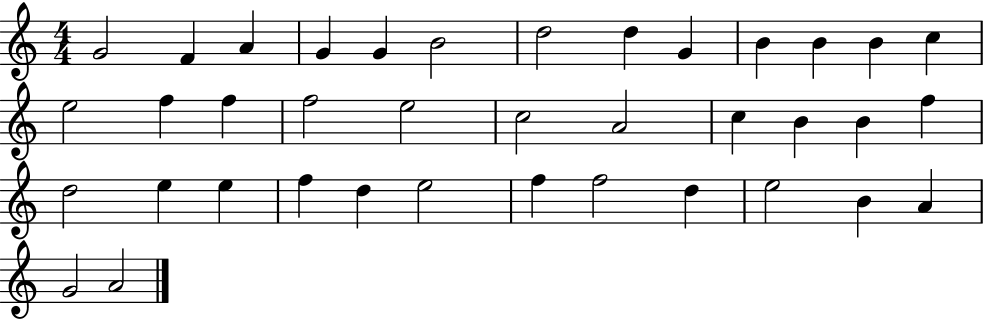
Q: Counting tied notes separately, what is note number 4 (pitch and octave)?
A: G4